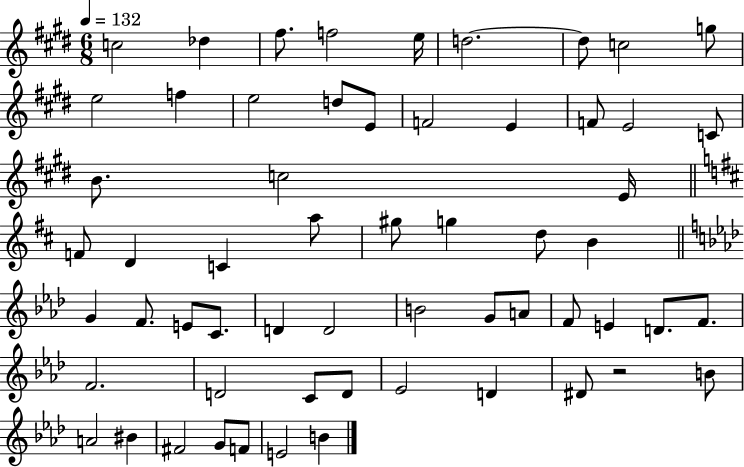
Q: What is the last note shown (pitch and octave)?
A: B4